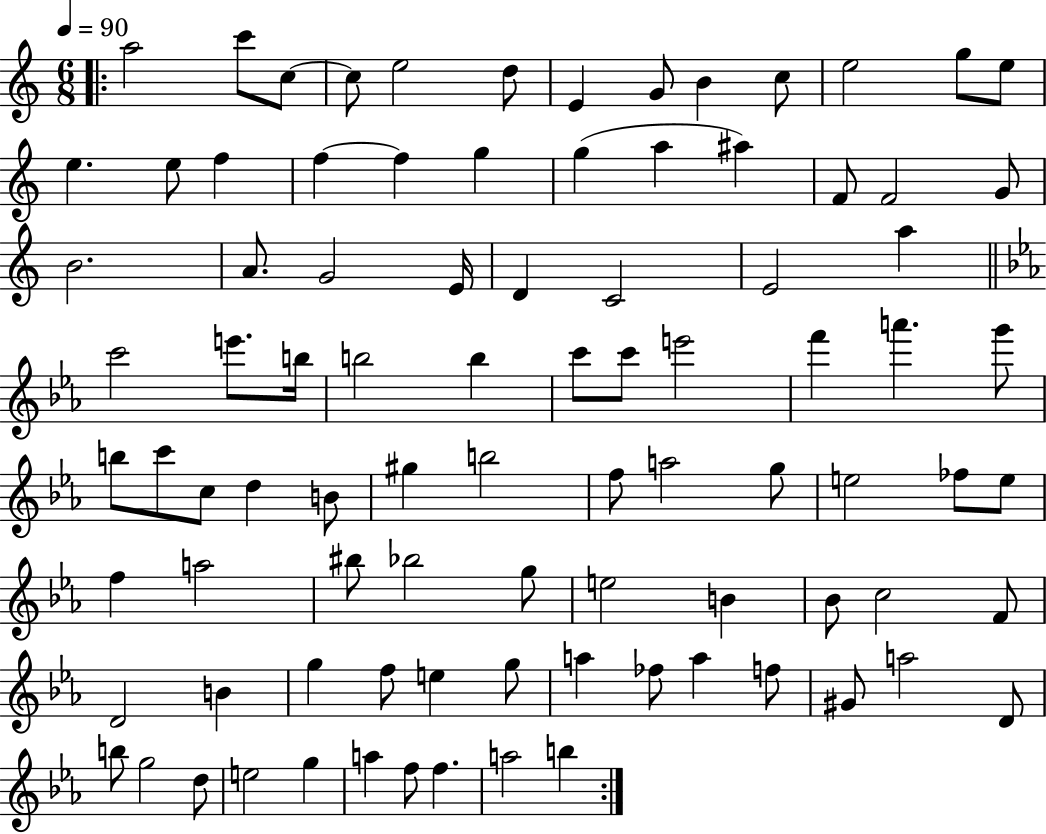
X:1
T:
M:6/8
L:1/8
Q:1/4=90
K:C
|: a4 c' c- | c e4 d | E2 G B2 c | e4 g e |
e3 e f2 | f2- f2 g2 | (g2 a2 ^a2) | F F4 G |
B6 | A3/2 G4 E/2 | D2 C4 | E4 a2 ||
K:Eb
c'4 =e'3/2 =b/2 | =b4 =b2 | c' c' =e'4 | f'2 =a'3 g' |
=b c' c d2 =B | ^g2 =b4 | f =a4 g | =e4 _f =e |
f2 =a4 | ^b _b4 g | =e4 =B2 | B c4 F |
D4 =B2 | g2 f =e2 g | =a2 _f =a2 =f | ^G =a4 D |
=b g4 d | =e4 g2 | =a2 f f3 | =a4 =b2 :|